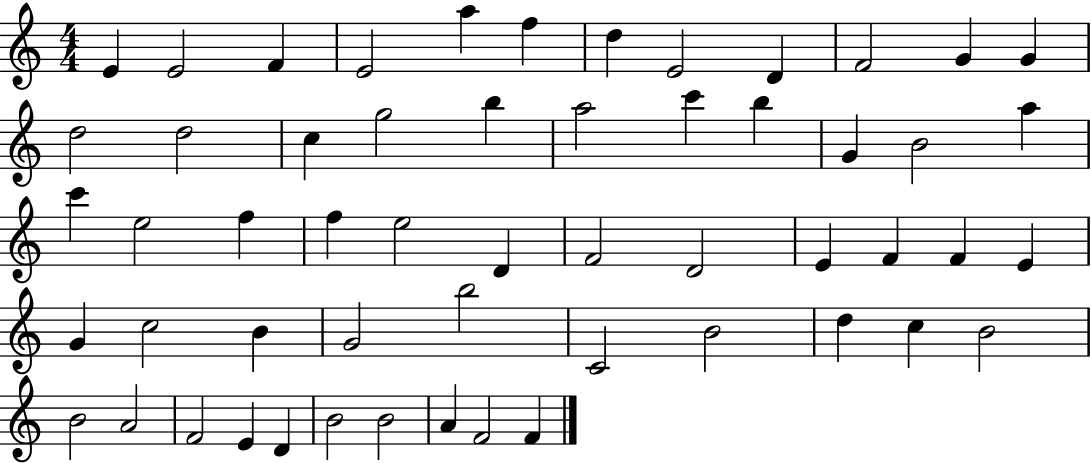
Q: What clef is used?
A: treble